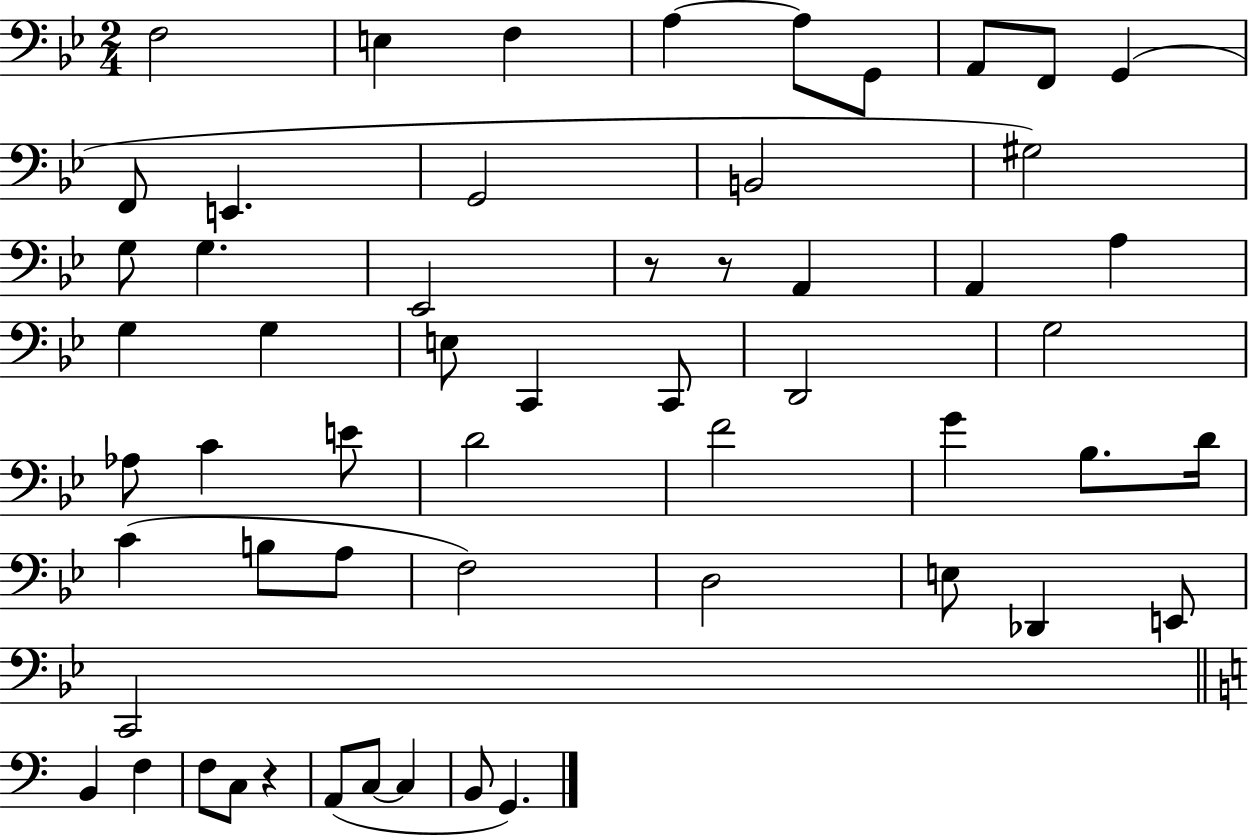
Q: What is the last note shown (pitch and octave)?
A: G2